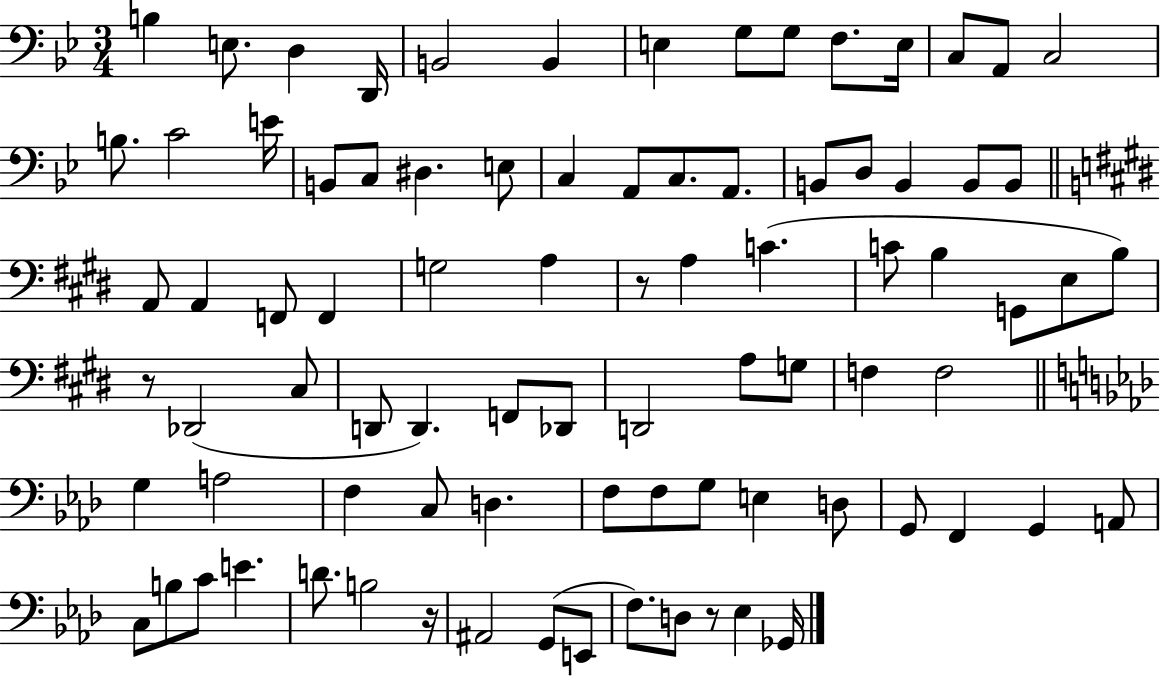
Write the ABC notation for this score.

X:1
T:
M:3/4
L:1/8
K:Bb clef=bass
=B,2 =E,3/2 D,2 D,,/2 | =B,,4 =B,,2 | =E,2 G, G, F,3/2 =E,/2 | C, A,, C,4 |
=B,3/2 C4 =E/2 | =B,, C, ^D,3 =E, | C,2 A,, C,3/2 A,,3/2 | =B,, D, =B,,2 =B,, =B,, ||
K:E clef=bass
A,, A,,2 =F,, =F,,2 | =G,4 A,2 | z A,2 (=C3 | =C B,2 =G,, E, B,) |
z (_D,,4 C, | =D,, =D,,3) =F,, _D,, | =D,,4 A, =G, | =F,2 =F,4 ||
K:Ab clef=bass
G,2 =A,4 | F,2 C, =D,3 | F, F, G, =E,2 =D, | G,, F,,2 G,,2 =A,, |
C, =B, C =E3 | =D3/2 =B,4 z/2 | ^A,,4 (G,, =E,, | F,3/2) =D, z E,2 _G,,/2 |]